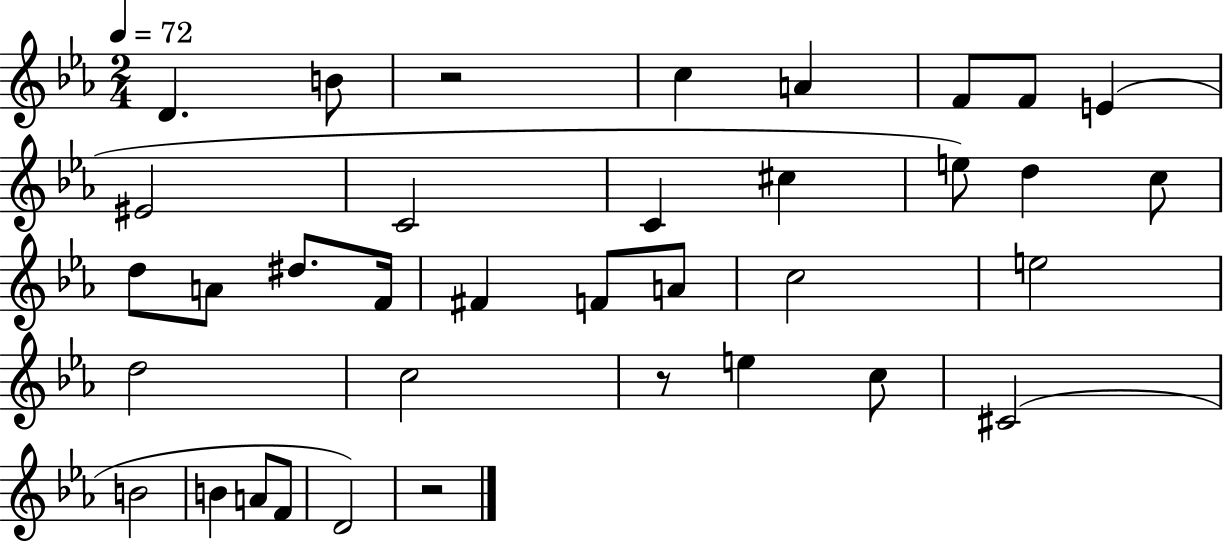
X:1
T:
M:2/4
L:1/8
Q:1/4=72
K:Eb
D3 =B | z4 | c2 =A2 | F F (=E2 |
^E4 | C4 | C2 ^c2 | =e) d2 c |
d =A ^d3/2 F/2 | ^F2 =F =A | c4 | =e4 |
d4 | c4 | z =e2 c | (^C4 |
=B4 | =B2 =A F | D4) | z4 |]